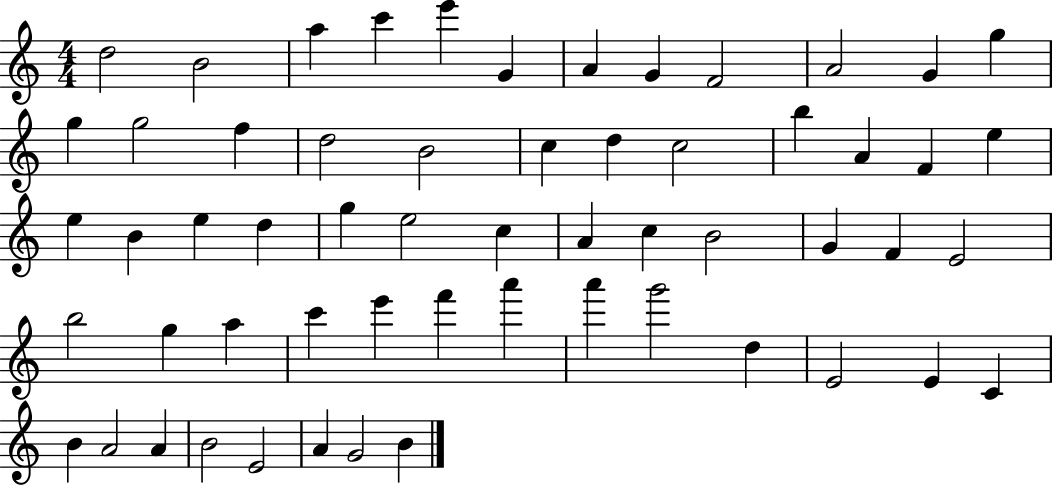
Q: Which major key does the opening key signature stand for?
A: C major